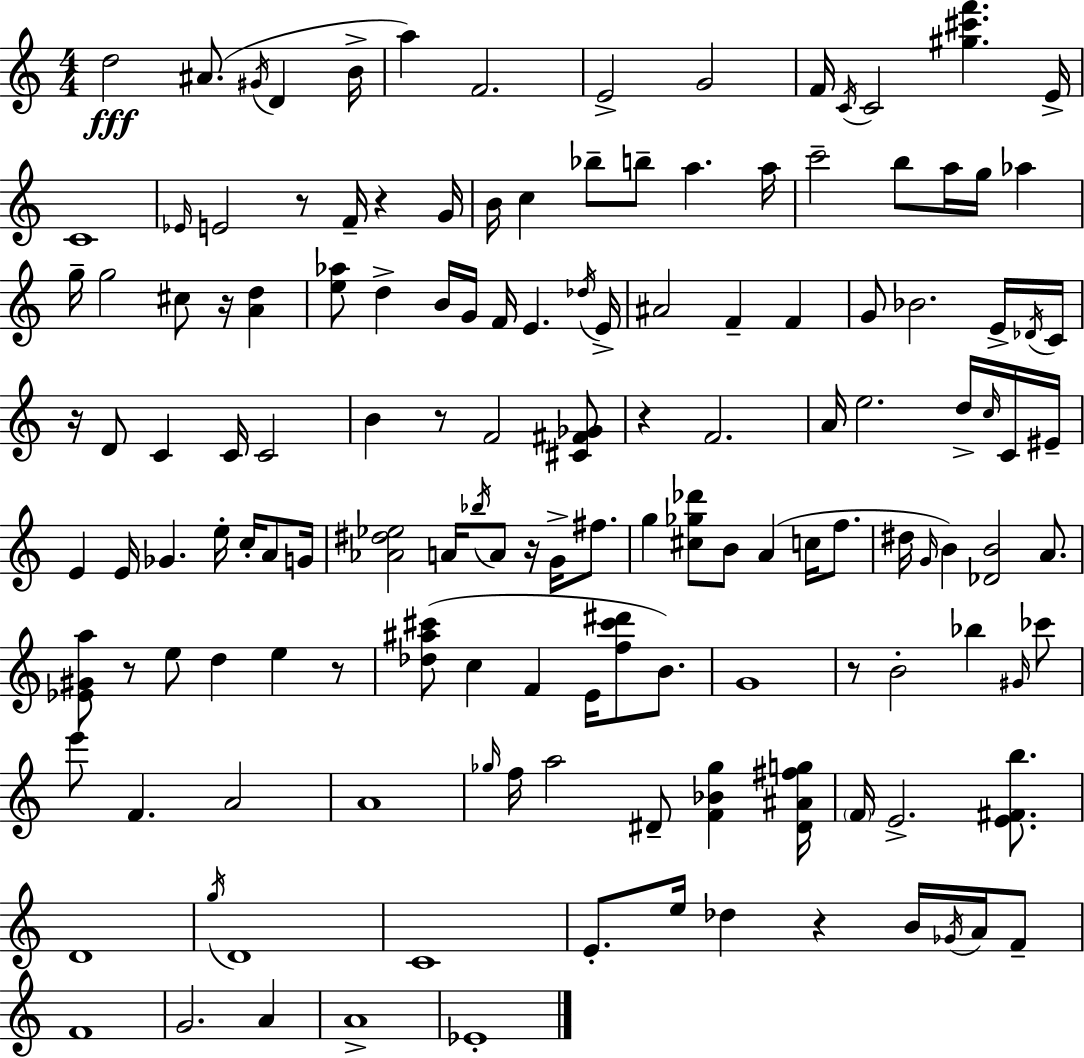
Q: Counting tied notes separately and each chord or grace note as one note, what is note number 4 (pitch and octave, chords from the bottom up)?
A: D4